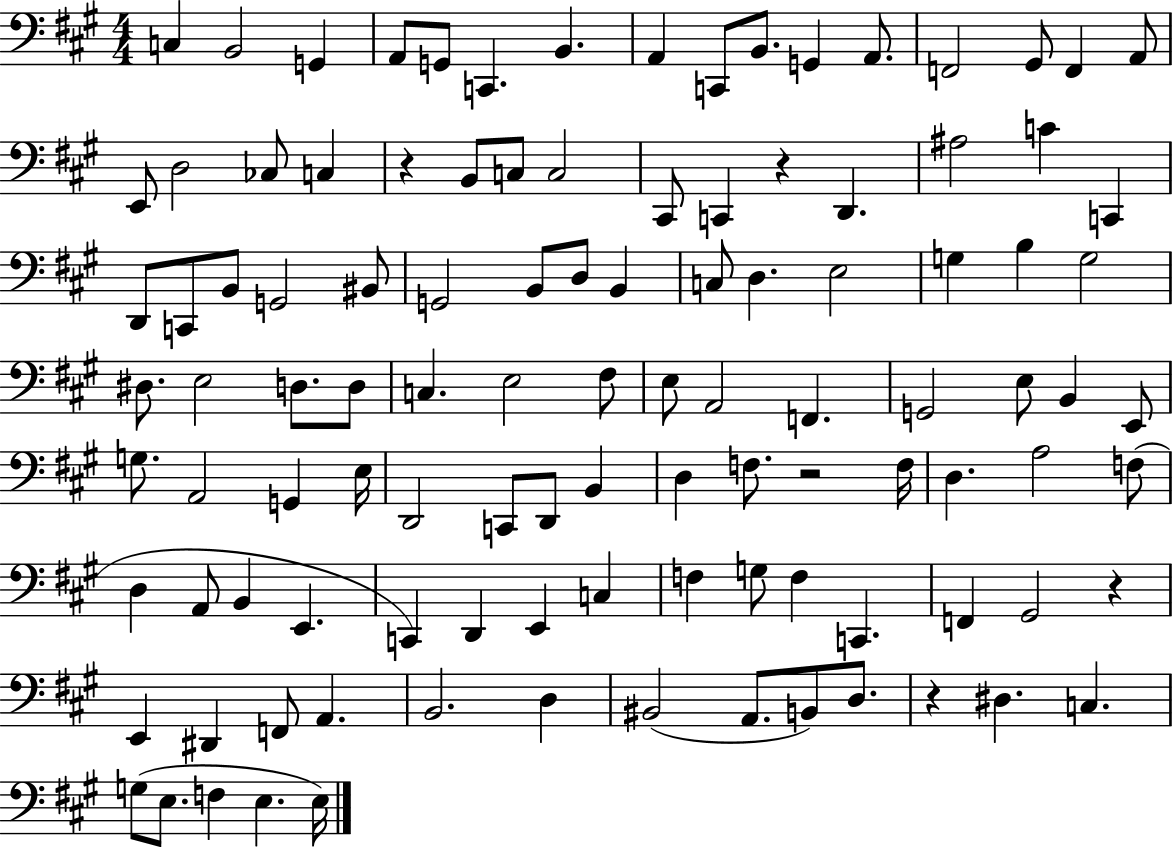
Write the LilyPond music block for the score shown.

{
  \clef bass
  \numericTimeSignature
  \time 4/4
  \key a \major
  c4 b,2 g,4 | a,8 g,8 c,4. b,4. | a,4 c,8 b,8. g,4 a,8. | f,2 gis,8 f,4 a,8 | \break e,8 d2 ces8 c4 | r4 b,8 c8 c2 | cis,8 c,4 r4 d,4. | ais2 c'4 c,4 | \break d,8 c,8 b,8 g,2 bis,8 | g,2 b,8 d8 b,4 | c8 d4. e2 | g4 b4 g2 | \break dis8. e2 d8. d8 | c4. e2 fis8 | e8 a,2 f,4. | g,2 e8 b,4 e,8 | \break g8. a,2 g,4 e16 | d,2 c,8 d,8 b,4 | d4 f8. r2 f16 | d4. a2 f8( | \break d4 a,8 b,4 e,4. | c,4) d,4 e,4 c4 | f4 g8 f4 c,4. | f,4 gis,2 r4 | \break e,4 dis,4 f,8 a,4. | b,2. d4 | bis,2( a,8. b,8) d8. | r4 dis4. c4. | \break g8( e8. f4 e4. e16) | \bar "|."
}